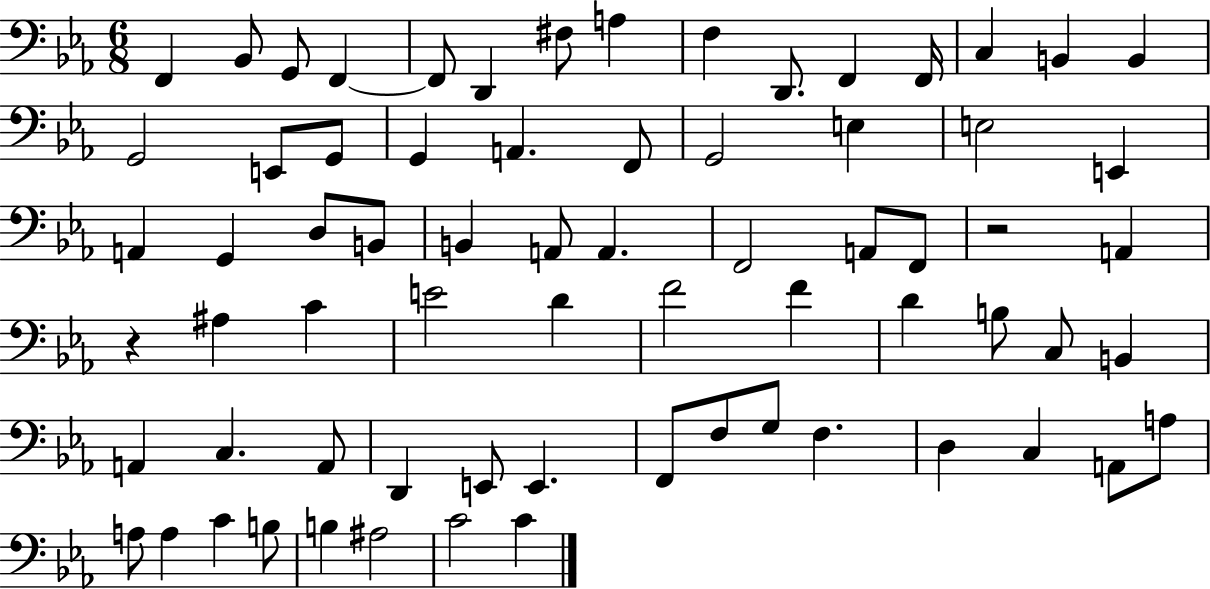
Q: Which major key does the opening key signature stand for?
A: Eb major